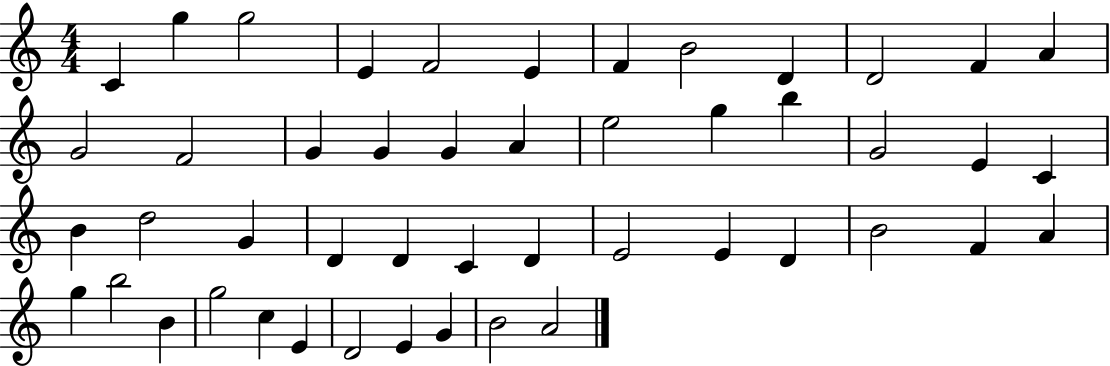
X:1
T:
M:4/4
L:1/8
K:C
C2 g2 g4 | E2 F4 E2 | F2 B4 D2 | D4 F2 A2 |
G4 F4 | G2 G2 G2 A2 | e4 g2 b2 | G4 E2 C2 |
B2 d4 G2 | D2 D2 C2 D2 | E4 E2 D2 | B4 F2 A2 |
g2 b4 B2 | g4 c2 E2 | D4 E2 G2 | B4 A4 |]